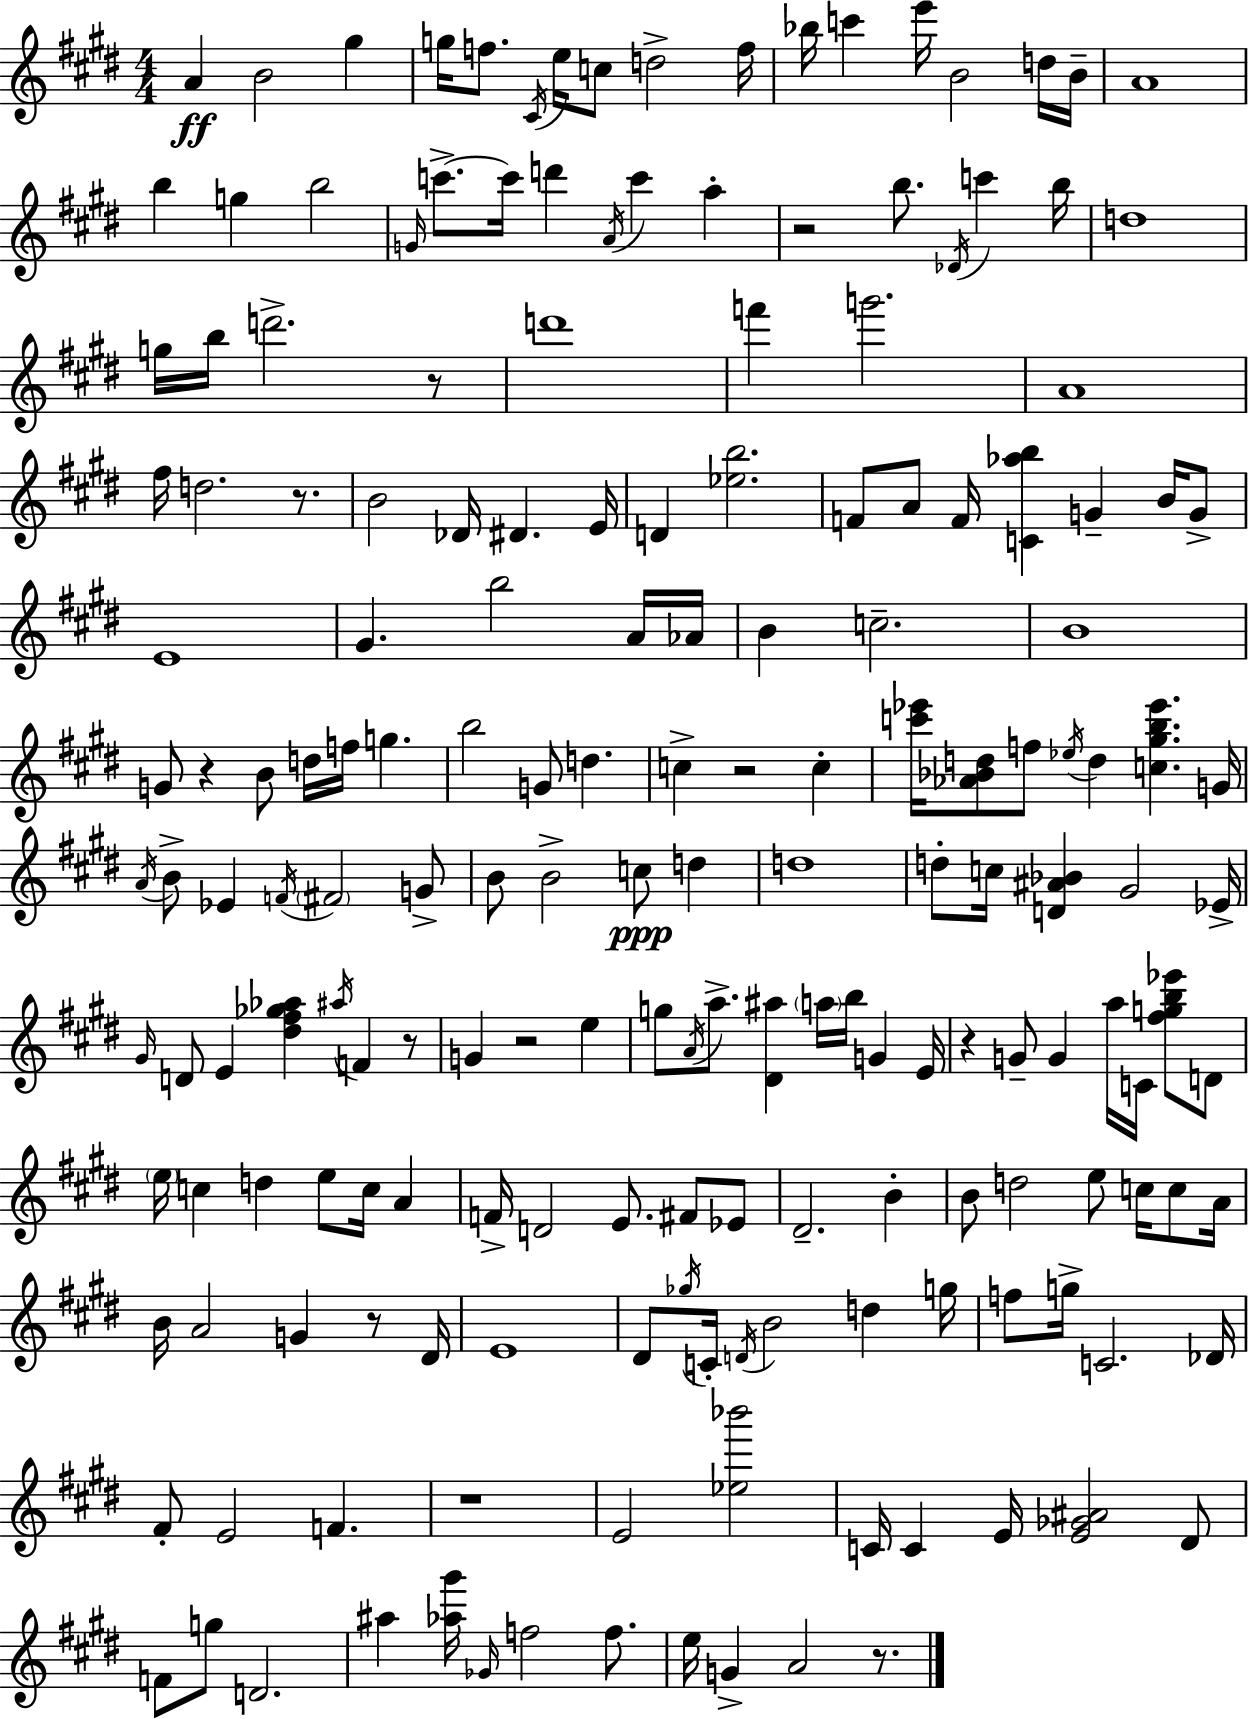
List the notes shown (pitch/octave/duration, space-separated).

A4/q B4/h G#5/q G5/s F5/e. {C#4/s} E5/s C5/e D5/h F5/s Bb5/s C6/q E6/s B4/h D5/s B4/s A4/w B5/q G5/q B5/h {G4/s} C6/e. C6/s D6/q {A4/s} C6/q A5/q R/h B5/e. {Db4/s} C6/q B5/s D5/w G5/s B5/s D6/h. R/e D6/w F6/q G6/h. A4/w F#5/s D5/h. R/e. B4/h Db4/s D#4/q. E4/s D4/q [Eb5,B5]/h. F4/e A4/e F4/s [C4,Ab5,B5]/q G4/q B4/s G4/e E4/w G#4/q. B5/h A4/s Ab4/s B4/q C5/h. B4/w G4/e R/q B4/e D5/s F5/s G5/q. B5/h G4/e D5/q. C5/q R/h C5/q [C6,Eb6]/s [Ab4,Bb4,D5]/e F5/e {Eb5/s} D5/q [C5,G#5,B5,Eb6]/q. G4/s {A4/s} B4/e Eb4/q {F4/s} F#4/h G4/e B4/e B4/h C5/e D5/q D5/w D5/e C5/s [D4,A#4,Bb4]/q G#4/h Eb4/s {G#4/s} D4/e E4/q [D#5,F#5,Gb5,Ab5]/q {A#5/s} F4/q R/e G4/q R/h E5/q G5/e {A4/s} A5/e. [D#4,A#5]/q A5/s B5/s G4/q E4/s R/q G4/e G4/q A5/s C4/s [F#5,G5,B5,Eb6]/e D4/e E5/s C5/q D5/q E5/e C5/s A4/q F4/s D4/h E4/e. F#4/e Eb4/e D#4/h. B4/q B4/e D5/h E5/e C5/s C5/e A4/s B4/s A4/h G4/q R/e D#4/s E4/w D#4/e {Gb5/s} C4/s {D4/s} B4/h D5/q G5/s F5/e G5/s C4/h. Db4/s F#4/e E4/h F4/q. R/w E4/h [Eb5,Bb6]/h C4/s C4/q E4/s [E4,Gb4,A#4]/h D#4/e F4/e G5/e D4/h. A#5/q [Ab5,G#6]/s {Gb4/s} F5/h F5/e. E5/s G4/q A4/h R/e.